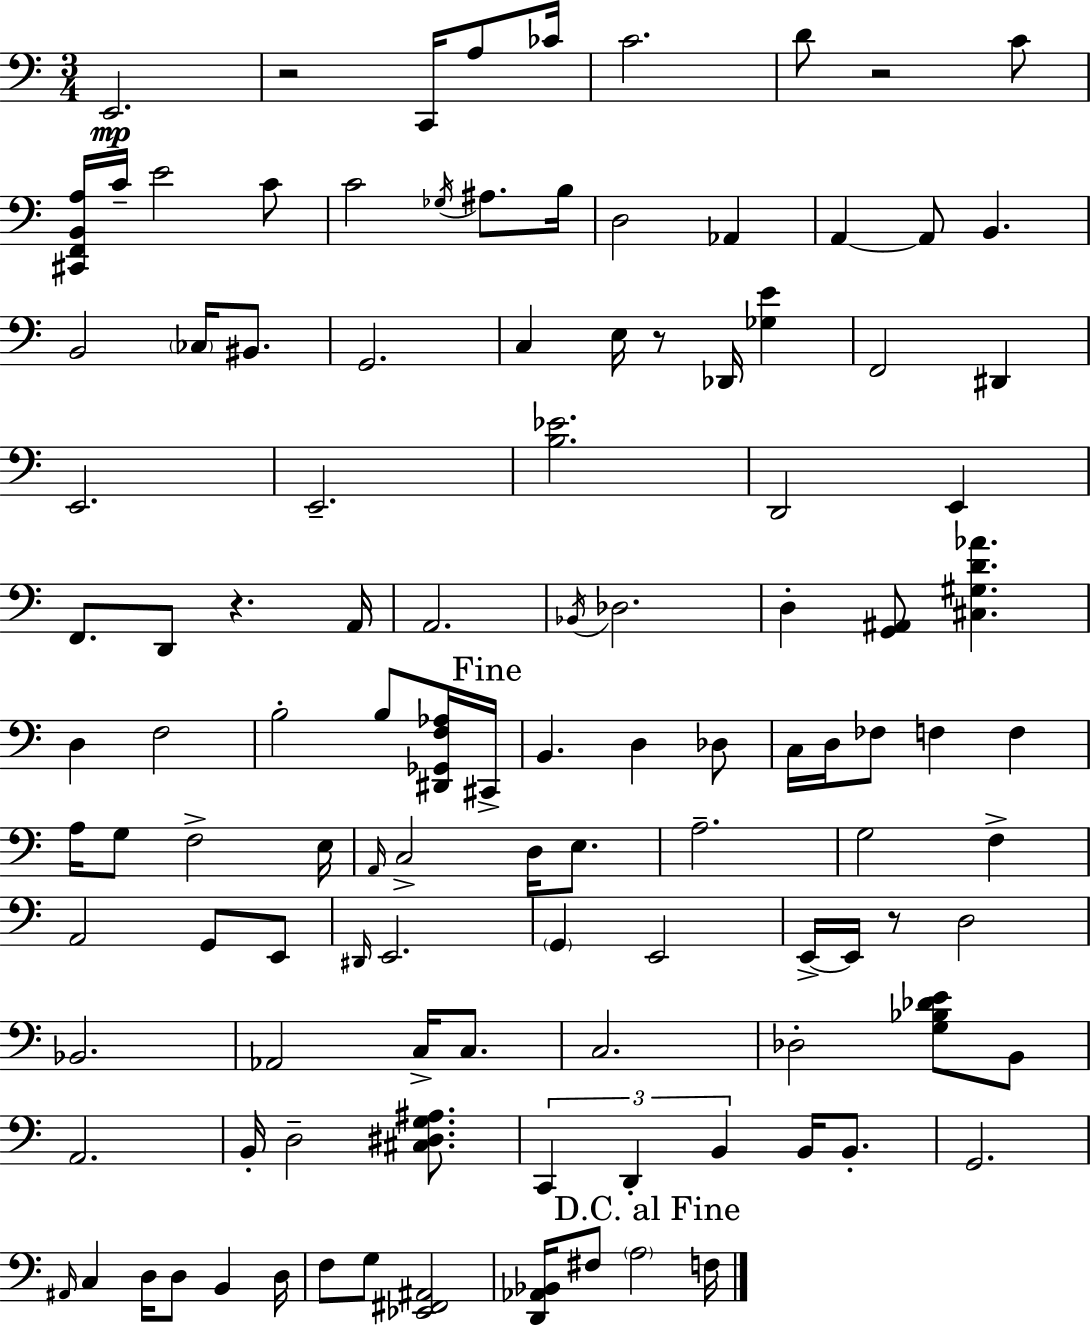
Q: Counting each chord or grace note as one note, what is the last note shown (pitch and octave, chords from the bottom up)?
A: F3